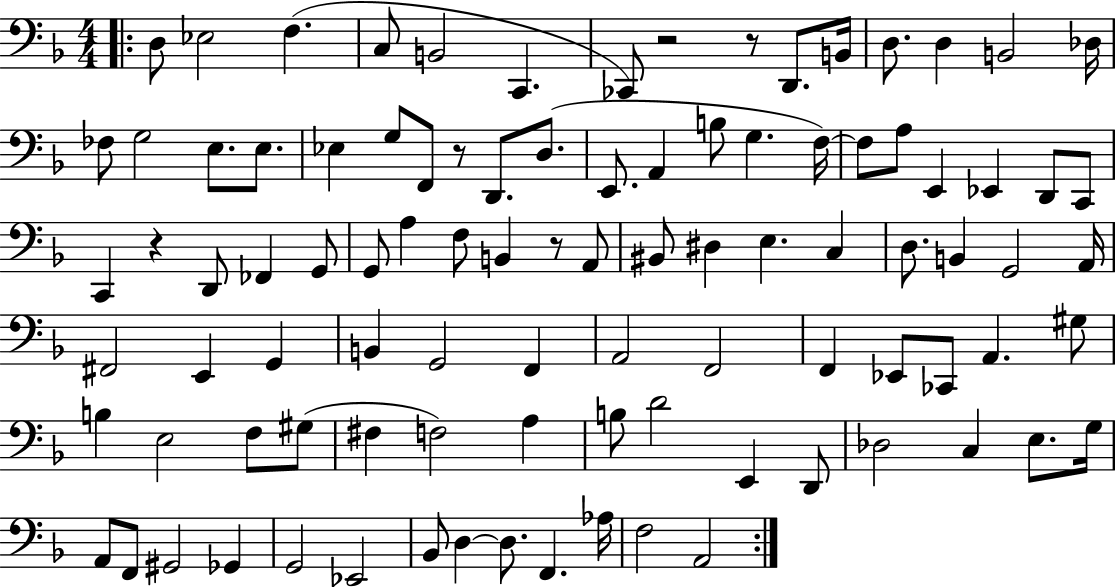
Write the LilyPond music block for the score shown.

{
  \clef bass
  \numericTimeSignature
  \time 4/4
  \key f \major
  \repeat volta 2 { \bar ".|:" d8 ees2 f4.( | c8 b,2 c,4. | ces,8) r2 r8 d,8. b,16 | d8. d4 b,2 des16 | \break fes8 g2 e8. e8. | ees4 g8 f,8 r8 d,8. d8.( | e,8. a,4 b8 g4. f16~) | f8 a8 e,4 ees,4 d,8 c,8 | \break c,4 r4 d,8 fes,4 g,8 | g,8 a4 f8 b,4 r8 a,8 | bis,8 dis4 e4. c4 | d8. b,4 g,2 a,16 | \break fis,2 e,4 g,4 | b,4 g,2 f,4 | a,2 f,2 | f,4 ees,8 ces,8 a,4. gis8 | \break b4 e2 f8 gis8( | fis4 f2) a4 | b8 d'2 e,4 d,8 | des2 c4 e8. g16 | \break a,8 f,8 gis,2 ges,4 | g,2 ees,2 | bes,8 d4~ d8. f,4. aes16 | f2 a,2 | \break }
}